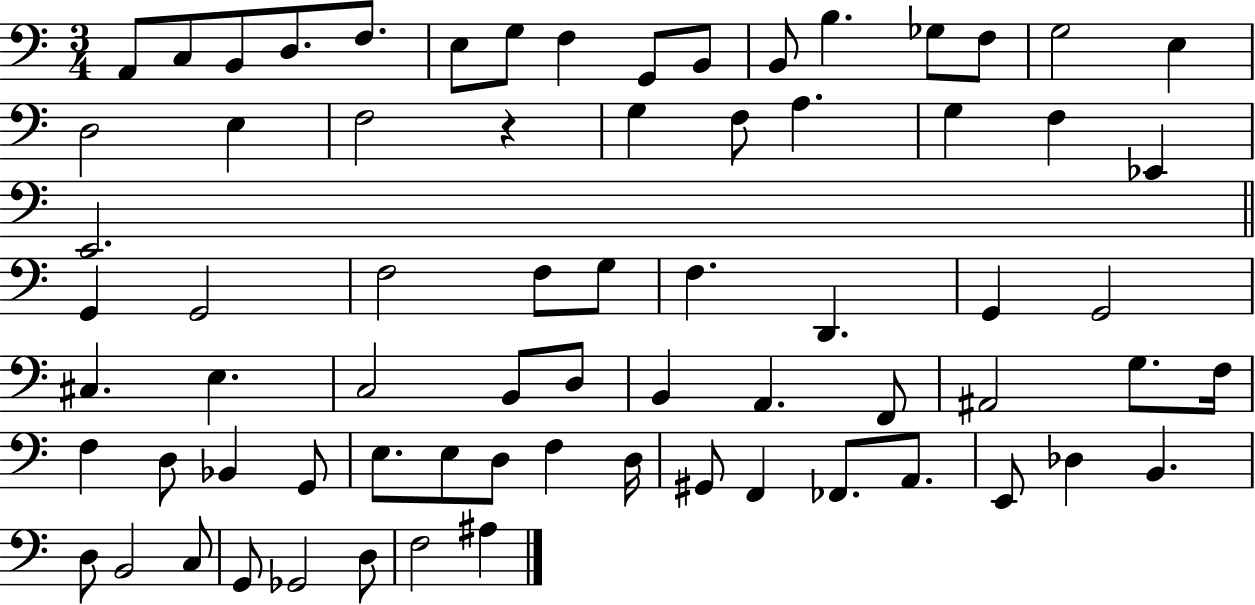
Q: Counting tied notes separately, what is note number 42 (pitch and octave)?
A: A2